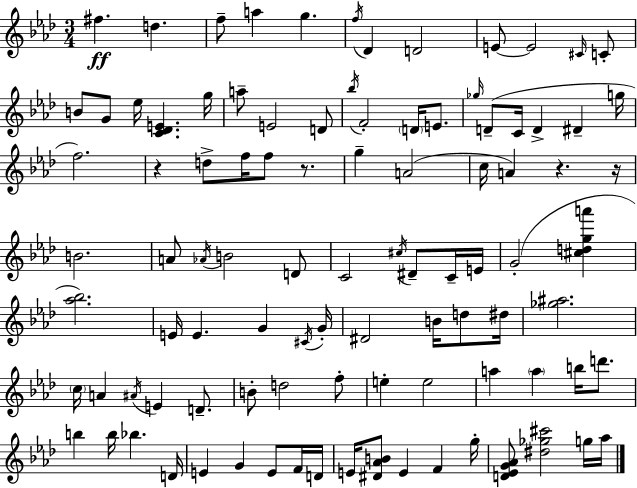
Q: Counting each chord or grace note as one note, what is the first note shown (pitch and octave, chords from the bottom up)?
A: F#5